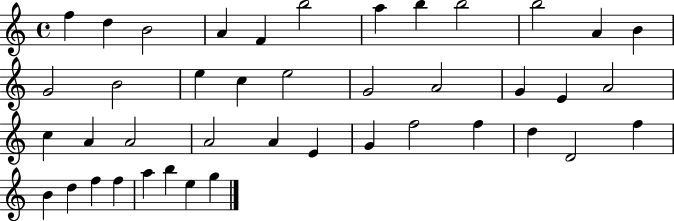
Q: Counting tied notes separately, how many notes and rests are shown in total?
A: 42